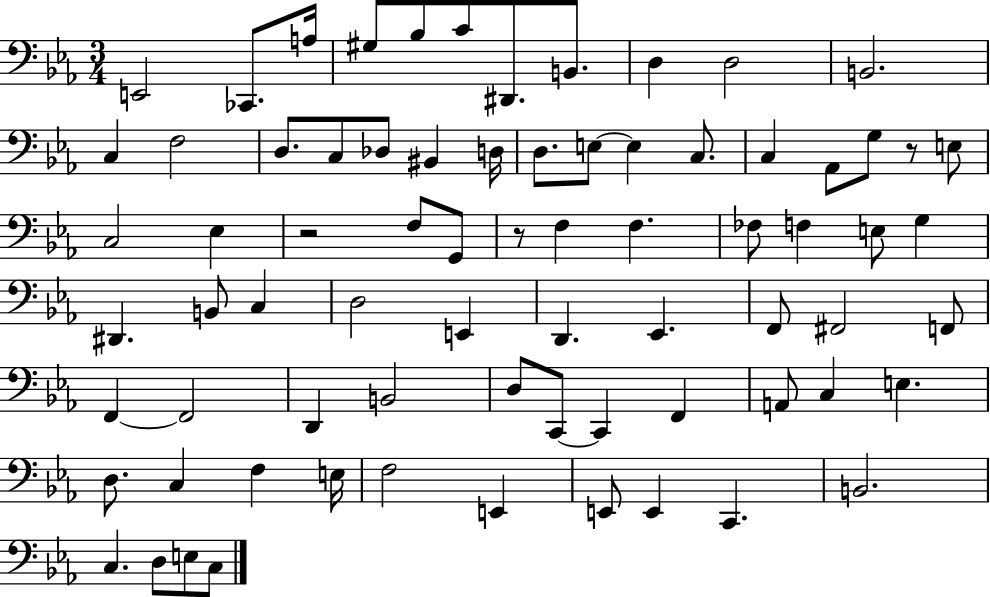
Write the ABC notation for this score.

X:1
T:
M:3/4
L:1/8
K:Eb clef=bass
=E,,4 _C,,3/2 =A,/2 | ^G, B, C ^D,,3/2 =B,,3/2 | D,2 D,4 | =B,,6 |
C,2 F,4 | D,3/2 C, _D, ^B,,2 =D,/2 | D,3/2 =E,- =E,2 C,3/2 | C,2 A,, G, z =E, |
C,4 E,2 | z4 F, G,, | z F,2 F,3 | _F, =F,2 =E, G,2 |
^D,,3 =B,, C,2 | D,4 =E,,2 | D,,3 E,,3 | F,, ^F,,4 =F,, |
F,,2- F,,4 | D,,2 =B,,4 | D, C,,- C,,2 F,,2 | =A,, C,2 =E,3 |
D,3/2 C,2 F,2 =E,/2 | F,4 =E,,2 | =E,, =E,,2 C,,3 | =B,,6 |
C,3 D, =E, C, |]